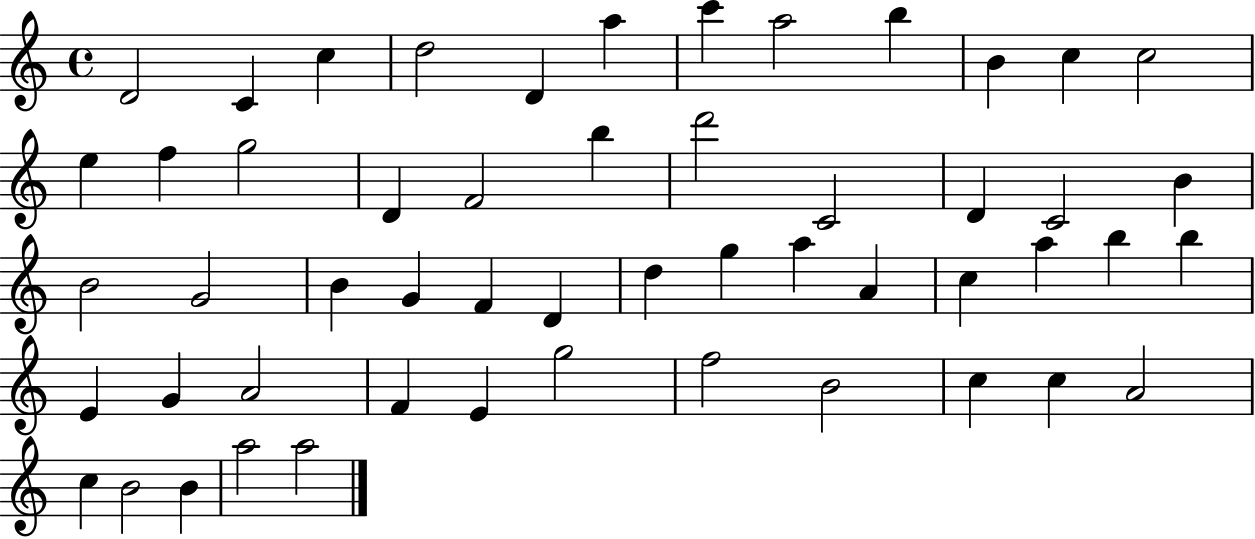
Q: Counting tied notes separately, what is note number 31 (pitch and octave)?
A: G5